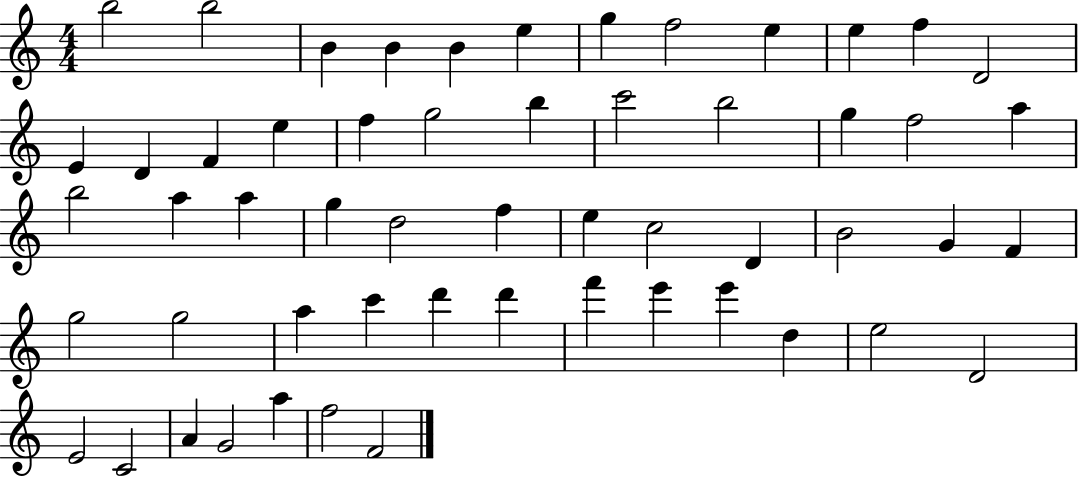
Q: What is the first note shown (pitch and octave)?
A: B5